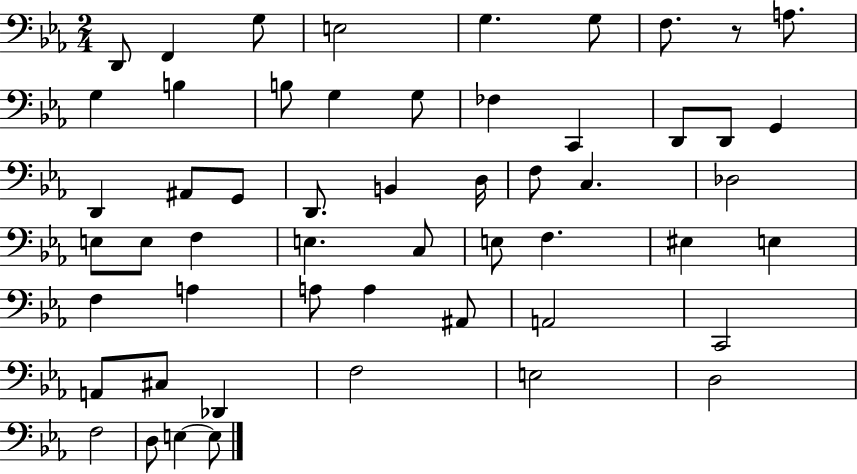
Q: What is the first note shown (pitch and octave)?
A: D2